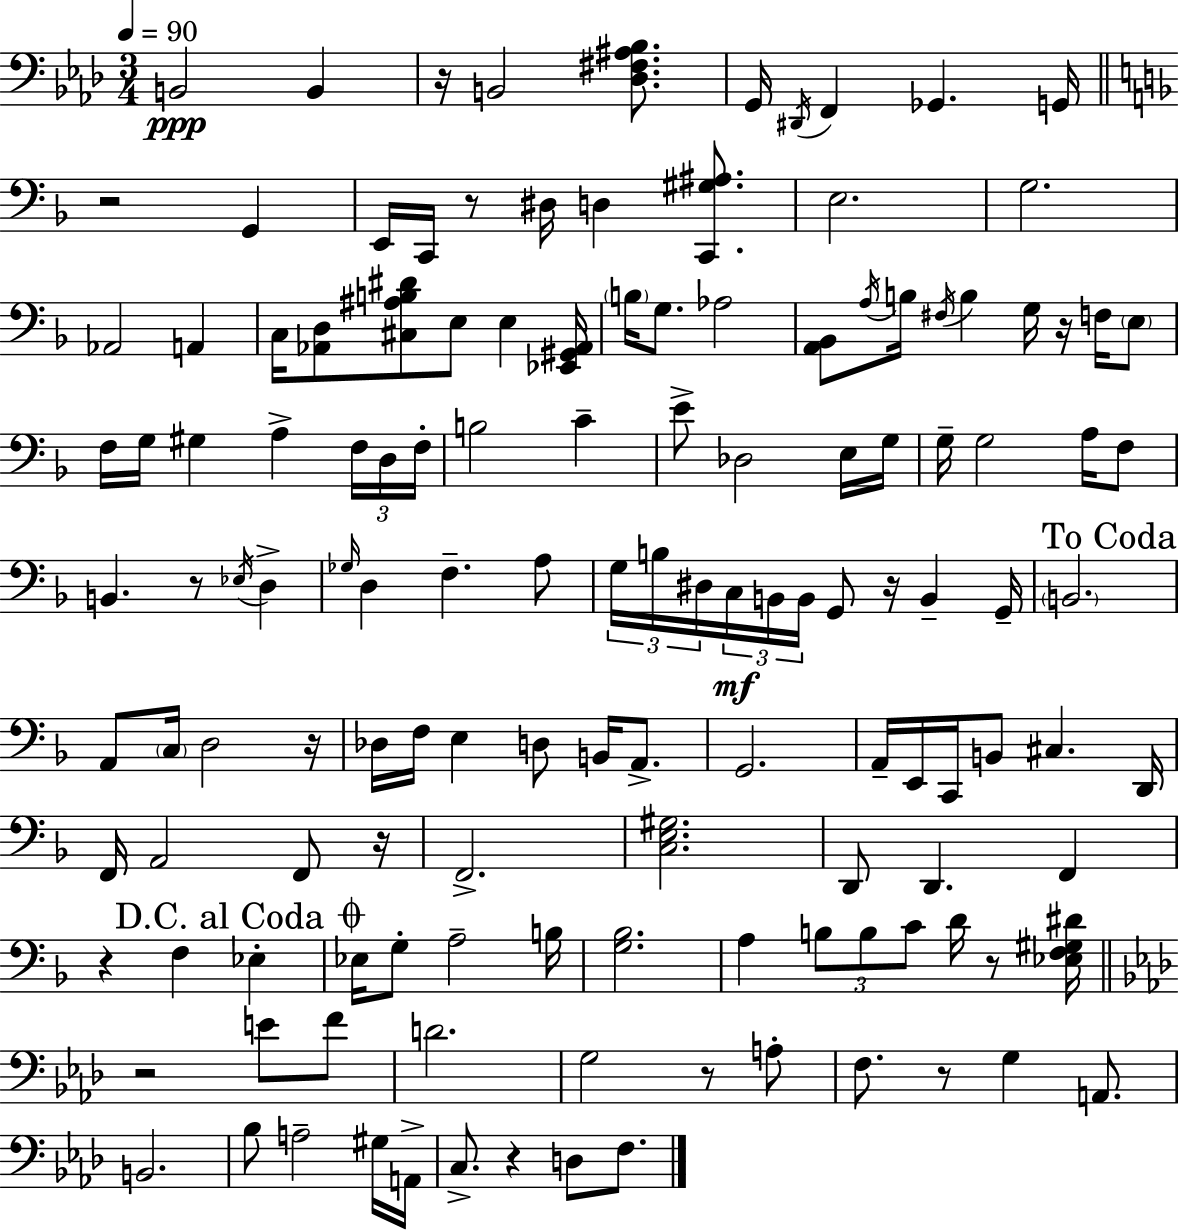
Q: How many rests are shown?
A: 14